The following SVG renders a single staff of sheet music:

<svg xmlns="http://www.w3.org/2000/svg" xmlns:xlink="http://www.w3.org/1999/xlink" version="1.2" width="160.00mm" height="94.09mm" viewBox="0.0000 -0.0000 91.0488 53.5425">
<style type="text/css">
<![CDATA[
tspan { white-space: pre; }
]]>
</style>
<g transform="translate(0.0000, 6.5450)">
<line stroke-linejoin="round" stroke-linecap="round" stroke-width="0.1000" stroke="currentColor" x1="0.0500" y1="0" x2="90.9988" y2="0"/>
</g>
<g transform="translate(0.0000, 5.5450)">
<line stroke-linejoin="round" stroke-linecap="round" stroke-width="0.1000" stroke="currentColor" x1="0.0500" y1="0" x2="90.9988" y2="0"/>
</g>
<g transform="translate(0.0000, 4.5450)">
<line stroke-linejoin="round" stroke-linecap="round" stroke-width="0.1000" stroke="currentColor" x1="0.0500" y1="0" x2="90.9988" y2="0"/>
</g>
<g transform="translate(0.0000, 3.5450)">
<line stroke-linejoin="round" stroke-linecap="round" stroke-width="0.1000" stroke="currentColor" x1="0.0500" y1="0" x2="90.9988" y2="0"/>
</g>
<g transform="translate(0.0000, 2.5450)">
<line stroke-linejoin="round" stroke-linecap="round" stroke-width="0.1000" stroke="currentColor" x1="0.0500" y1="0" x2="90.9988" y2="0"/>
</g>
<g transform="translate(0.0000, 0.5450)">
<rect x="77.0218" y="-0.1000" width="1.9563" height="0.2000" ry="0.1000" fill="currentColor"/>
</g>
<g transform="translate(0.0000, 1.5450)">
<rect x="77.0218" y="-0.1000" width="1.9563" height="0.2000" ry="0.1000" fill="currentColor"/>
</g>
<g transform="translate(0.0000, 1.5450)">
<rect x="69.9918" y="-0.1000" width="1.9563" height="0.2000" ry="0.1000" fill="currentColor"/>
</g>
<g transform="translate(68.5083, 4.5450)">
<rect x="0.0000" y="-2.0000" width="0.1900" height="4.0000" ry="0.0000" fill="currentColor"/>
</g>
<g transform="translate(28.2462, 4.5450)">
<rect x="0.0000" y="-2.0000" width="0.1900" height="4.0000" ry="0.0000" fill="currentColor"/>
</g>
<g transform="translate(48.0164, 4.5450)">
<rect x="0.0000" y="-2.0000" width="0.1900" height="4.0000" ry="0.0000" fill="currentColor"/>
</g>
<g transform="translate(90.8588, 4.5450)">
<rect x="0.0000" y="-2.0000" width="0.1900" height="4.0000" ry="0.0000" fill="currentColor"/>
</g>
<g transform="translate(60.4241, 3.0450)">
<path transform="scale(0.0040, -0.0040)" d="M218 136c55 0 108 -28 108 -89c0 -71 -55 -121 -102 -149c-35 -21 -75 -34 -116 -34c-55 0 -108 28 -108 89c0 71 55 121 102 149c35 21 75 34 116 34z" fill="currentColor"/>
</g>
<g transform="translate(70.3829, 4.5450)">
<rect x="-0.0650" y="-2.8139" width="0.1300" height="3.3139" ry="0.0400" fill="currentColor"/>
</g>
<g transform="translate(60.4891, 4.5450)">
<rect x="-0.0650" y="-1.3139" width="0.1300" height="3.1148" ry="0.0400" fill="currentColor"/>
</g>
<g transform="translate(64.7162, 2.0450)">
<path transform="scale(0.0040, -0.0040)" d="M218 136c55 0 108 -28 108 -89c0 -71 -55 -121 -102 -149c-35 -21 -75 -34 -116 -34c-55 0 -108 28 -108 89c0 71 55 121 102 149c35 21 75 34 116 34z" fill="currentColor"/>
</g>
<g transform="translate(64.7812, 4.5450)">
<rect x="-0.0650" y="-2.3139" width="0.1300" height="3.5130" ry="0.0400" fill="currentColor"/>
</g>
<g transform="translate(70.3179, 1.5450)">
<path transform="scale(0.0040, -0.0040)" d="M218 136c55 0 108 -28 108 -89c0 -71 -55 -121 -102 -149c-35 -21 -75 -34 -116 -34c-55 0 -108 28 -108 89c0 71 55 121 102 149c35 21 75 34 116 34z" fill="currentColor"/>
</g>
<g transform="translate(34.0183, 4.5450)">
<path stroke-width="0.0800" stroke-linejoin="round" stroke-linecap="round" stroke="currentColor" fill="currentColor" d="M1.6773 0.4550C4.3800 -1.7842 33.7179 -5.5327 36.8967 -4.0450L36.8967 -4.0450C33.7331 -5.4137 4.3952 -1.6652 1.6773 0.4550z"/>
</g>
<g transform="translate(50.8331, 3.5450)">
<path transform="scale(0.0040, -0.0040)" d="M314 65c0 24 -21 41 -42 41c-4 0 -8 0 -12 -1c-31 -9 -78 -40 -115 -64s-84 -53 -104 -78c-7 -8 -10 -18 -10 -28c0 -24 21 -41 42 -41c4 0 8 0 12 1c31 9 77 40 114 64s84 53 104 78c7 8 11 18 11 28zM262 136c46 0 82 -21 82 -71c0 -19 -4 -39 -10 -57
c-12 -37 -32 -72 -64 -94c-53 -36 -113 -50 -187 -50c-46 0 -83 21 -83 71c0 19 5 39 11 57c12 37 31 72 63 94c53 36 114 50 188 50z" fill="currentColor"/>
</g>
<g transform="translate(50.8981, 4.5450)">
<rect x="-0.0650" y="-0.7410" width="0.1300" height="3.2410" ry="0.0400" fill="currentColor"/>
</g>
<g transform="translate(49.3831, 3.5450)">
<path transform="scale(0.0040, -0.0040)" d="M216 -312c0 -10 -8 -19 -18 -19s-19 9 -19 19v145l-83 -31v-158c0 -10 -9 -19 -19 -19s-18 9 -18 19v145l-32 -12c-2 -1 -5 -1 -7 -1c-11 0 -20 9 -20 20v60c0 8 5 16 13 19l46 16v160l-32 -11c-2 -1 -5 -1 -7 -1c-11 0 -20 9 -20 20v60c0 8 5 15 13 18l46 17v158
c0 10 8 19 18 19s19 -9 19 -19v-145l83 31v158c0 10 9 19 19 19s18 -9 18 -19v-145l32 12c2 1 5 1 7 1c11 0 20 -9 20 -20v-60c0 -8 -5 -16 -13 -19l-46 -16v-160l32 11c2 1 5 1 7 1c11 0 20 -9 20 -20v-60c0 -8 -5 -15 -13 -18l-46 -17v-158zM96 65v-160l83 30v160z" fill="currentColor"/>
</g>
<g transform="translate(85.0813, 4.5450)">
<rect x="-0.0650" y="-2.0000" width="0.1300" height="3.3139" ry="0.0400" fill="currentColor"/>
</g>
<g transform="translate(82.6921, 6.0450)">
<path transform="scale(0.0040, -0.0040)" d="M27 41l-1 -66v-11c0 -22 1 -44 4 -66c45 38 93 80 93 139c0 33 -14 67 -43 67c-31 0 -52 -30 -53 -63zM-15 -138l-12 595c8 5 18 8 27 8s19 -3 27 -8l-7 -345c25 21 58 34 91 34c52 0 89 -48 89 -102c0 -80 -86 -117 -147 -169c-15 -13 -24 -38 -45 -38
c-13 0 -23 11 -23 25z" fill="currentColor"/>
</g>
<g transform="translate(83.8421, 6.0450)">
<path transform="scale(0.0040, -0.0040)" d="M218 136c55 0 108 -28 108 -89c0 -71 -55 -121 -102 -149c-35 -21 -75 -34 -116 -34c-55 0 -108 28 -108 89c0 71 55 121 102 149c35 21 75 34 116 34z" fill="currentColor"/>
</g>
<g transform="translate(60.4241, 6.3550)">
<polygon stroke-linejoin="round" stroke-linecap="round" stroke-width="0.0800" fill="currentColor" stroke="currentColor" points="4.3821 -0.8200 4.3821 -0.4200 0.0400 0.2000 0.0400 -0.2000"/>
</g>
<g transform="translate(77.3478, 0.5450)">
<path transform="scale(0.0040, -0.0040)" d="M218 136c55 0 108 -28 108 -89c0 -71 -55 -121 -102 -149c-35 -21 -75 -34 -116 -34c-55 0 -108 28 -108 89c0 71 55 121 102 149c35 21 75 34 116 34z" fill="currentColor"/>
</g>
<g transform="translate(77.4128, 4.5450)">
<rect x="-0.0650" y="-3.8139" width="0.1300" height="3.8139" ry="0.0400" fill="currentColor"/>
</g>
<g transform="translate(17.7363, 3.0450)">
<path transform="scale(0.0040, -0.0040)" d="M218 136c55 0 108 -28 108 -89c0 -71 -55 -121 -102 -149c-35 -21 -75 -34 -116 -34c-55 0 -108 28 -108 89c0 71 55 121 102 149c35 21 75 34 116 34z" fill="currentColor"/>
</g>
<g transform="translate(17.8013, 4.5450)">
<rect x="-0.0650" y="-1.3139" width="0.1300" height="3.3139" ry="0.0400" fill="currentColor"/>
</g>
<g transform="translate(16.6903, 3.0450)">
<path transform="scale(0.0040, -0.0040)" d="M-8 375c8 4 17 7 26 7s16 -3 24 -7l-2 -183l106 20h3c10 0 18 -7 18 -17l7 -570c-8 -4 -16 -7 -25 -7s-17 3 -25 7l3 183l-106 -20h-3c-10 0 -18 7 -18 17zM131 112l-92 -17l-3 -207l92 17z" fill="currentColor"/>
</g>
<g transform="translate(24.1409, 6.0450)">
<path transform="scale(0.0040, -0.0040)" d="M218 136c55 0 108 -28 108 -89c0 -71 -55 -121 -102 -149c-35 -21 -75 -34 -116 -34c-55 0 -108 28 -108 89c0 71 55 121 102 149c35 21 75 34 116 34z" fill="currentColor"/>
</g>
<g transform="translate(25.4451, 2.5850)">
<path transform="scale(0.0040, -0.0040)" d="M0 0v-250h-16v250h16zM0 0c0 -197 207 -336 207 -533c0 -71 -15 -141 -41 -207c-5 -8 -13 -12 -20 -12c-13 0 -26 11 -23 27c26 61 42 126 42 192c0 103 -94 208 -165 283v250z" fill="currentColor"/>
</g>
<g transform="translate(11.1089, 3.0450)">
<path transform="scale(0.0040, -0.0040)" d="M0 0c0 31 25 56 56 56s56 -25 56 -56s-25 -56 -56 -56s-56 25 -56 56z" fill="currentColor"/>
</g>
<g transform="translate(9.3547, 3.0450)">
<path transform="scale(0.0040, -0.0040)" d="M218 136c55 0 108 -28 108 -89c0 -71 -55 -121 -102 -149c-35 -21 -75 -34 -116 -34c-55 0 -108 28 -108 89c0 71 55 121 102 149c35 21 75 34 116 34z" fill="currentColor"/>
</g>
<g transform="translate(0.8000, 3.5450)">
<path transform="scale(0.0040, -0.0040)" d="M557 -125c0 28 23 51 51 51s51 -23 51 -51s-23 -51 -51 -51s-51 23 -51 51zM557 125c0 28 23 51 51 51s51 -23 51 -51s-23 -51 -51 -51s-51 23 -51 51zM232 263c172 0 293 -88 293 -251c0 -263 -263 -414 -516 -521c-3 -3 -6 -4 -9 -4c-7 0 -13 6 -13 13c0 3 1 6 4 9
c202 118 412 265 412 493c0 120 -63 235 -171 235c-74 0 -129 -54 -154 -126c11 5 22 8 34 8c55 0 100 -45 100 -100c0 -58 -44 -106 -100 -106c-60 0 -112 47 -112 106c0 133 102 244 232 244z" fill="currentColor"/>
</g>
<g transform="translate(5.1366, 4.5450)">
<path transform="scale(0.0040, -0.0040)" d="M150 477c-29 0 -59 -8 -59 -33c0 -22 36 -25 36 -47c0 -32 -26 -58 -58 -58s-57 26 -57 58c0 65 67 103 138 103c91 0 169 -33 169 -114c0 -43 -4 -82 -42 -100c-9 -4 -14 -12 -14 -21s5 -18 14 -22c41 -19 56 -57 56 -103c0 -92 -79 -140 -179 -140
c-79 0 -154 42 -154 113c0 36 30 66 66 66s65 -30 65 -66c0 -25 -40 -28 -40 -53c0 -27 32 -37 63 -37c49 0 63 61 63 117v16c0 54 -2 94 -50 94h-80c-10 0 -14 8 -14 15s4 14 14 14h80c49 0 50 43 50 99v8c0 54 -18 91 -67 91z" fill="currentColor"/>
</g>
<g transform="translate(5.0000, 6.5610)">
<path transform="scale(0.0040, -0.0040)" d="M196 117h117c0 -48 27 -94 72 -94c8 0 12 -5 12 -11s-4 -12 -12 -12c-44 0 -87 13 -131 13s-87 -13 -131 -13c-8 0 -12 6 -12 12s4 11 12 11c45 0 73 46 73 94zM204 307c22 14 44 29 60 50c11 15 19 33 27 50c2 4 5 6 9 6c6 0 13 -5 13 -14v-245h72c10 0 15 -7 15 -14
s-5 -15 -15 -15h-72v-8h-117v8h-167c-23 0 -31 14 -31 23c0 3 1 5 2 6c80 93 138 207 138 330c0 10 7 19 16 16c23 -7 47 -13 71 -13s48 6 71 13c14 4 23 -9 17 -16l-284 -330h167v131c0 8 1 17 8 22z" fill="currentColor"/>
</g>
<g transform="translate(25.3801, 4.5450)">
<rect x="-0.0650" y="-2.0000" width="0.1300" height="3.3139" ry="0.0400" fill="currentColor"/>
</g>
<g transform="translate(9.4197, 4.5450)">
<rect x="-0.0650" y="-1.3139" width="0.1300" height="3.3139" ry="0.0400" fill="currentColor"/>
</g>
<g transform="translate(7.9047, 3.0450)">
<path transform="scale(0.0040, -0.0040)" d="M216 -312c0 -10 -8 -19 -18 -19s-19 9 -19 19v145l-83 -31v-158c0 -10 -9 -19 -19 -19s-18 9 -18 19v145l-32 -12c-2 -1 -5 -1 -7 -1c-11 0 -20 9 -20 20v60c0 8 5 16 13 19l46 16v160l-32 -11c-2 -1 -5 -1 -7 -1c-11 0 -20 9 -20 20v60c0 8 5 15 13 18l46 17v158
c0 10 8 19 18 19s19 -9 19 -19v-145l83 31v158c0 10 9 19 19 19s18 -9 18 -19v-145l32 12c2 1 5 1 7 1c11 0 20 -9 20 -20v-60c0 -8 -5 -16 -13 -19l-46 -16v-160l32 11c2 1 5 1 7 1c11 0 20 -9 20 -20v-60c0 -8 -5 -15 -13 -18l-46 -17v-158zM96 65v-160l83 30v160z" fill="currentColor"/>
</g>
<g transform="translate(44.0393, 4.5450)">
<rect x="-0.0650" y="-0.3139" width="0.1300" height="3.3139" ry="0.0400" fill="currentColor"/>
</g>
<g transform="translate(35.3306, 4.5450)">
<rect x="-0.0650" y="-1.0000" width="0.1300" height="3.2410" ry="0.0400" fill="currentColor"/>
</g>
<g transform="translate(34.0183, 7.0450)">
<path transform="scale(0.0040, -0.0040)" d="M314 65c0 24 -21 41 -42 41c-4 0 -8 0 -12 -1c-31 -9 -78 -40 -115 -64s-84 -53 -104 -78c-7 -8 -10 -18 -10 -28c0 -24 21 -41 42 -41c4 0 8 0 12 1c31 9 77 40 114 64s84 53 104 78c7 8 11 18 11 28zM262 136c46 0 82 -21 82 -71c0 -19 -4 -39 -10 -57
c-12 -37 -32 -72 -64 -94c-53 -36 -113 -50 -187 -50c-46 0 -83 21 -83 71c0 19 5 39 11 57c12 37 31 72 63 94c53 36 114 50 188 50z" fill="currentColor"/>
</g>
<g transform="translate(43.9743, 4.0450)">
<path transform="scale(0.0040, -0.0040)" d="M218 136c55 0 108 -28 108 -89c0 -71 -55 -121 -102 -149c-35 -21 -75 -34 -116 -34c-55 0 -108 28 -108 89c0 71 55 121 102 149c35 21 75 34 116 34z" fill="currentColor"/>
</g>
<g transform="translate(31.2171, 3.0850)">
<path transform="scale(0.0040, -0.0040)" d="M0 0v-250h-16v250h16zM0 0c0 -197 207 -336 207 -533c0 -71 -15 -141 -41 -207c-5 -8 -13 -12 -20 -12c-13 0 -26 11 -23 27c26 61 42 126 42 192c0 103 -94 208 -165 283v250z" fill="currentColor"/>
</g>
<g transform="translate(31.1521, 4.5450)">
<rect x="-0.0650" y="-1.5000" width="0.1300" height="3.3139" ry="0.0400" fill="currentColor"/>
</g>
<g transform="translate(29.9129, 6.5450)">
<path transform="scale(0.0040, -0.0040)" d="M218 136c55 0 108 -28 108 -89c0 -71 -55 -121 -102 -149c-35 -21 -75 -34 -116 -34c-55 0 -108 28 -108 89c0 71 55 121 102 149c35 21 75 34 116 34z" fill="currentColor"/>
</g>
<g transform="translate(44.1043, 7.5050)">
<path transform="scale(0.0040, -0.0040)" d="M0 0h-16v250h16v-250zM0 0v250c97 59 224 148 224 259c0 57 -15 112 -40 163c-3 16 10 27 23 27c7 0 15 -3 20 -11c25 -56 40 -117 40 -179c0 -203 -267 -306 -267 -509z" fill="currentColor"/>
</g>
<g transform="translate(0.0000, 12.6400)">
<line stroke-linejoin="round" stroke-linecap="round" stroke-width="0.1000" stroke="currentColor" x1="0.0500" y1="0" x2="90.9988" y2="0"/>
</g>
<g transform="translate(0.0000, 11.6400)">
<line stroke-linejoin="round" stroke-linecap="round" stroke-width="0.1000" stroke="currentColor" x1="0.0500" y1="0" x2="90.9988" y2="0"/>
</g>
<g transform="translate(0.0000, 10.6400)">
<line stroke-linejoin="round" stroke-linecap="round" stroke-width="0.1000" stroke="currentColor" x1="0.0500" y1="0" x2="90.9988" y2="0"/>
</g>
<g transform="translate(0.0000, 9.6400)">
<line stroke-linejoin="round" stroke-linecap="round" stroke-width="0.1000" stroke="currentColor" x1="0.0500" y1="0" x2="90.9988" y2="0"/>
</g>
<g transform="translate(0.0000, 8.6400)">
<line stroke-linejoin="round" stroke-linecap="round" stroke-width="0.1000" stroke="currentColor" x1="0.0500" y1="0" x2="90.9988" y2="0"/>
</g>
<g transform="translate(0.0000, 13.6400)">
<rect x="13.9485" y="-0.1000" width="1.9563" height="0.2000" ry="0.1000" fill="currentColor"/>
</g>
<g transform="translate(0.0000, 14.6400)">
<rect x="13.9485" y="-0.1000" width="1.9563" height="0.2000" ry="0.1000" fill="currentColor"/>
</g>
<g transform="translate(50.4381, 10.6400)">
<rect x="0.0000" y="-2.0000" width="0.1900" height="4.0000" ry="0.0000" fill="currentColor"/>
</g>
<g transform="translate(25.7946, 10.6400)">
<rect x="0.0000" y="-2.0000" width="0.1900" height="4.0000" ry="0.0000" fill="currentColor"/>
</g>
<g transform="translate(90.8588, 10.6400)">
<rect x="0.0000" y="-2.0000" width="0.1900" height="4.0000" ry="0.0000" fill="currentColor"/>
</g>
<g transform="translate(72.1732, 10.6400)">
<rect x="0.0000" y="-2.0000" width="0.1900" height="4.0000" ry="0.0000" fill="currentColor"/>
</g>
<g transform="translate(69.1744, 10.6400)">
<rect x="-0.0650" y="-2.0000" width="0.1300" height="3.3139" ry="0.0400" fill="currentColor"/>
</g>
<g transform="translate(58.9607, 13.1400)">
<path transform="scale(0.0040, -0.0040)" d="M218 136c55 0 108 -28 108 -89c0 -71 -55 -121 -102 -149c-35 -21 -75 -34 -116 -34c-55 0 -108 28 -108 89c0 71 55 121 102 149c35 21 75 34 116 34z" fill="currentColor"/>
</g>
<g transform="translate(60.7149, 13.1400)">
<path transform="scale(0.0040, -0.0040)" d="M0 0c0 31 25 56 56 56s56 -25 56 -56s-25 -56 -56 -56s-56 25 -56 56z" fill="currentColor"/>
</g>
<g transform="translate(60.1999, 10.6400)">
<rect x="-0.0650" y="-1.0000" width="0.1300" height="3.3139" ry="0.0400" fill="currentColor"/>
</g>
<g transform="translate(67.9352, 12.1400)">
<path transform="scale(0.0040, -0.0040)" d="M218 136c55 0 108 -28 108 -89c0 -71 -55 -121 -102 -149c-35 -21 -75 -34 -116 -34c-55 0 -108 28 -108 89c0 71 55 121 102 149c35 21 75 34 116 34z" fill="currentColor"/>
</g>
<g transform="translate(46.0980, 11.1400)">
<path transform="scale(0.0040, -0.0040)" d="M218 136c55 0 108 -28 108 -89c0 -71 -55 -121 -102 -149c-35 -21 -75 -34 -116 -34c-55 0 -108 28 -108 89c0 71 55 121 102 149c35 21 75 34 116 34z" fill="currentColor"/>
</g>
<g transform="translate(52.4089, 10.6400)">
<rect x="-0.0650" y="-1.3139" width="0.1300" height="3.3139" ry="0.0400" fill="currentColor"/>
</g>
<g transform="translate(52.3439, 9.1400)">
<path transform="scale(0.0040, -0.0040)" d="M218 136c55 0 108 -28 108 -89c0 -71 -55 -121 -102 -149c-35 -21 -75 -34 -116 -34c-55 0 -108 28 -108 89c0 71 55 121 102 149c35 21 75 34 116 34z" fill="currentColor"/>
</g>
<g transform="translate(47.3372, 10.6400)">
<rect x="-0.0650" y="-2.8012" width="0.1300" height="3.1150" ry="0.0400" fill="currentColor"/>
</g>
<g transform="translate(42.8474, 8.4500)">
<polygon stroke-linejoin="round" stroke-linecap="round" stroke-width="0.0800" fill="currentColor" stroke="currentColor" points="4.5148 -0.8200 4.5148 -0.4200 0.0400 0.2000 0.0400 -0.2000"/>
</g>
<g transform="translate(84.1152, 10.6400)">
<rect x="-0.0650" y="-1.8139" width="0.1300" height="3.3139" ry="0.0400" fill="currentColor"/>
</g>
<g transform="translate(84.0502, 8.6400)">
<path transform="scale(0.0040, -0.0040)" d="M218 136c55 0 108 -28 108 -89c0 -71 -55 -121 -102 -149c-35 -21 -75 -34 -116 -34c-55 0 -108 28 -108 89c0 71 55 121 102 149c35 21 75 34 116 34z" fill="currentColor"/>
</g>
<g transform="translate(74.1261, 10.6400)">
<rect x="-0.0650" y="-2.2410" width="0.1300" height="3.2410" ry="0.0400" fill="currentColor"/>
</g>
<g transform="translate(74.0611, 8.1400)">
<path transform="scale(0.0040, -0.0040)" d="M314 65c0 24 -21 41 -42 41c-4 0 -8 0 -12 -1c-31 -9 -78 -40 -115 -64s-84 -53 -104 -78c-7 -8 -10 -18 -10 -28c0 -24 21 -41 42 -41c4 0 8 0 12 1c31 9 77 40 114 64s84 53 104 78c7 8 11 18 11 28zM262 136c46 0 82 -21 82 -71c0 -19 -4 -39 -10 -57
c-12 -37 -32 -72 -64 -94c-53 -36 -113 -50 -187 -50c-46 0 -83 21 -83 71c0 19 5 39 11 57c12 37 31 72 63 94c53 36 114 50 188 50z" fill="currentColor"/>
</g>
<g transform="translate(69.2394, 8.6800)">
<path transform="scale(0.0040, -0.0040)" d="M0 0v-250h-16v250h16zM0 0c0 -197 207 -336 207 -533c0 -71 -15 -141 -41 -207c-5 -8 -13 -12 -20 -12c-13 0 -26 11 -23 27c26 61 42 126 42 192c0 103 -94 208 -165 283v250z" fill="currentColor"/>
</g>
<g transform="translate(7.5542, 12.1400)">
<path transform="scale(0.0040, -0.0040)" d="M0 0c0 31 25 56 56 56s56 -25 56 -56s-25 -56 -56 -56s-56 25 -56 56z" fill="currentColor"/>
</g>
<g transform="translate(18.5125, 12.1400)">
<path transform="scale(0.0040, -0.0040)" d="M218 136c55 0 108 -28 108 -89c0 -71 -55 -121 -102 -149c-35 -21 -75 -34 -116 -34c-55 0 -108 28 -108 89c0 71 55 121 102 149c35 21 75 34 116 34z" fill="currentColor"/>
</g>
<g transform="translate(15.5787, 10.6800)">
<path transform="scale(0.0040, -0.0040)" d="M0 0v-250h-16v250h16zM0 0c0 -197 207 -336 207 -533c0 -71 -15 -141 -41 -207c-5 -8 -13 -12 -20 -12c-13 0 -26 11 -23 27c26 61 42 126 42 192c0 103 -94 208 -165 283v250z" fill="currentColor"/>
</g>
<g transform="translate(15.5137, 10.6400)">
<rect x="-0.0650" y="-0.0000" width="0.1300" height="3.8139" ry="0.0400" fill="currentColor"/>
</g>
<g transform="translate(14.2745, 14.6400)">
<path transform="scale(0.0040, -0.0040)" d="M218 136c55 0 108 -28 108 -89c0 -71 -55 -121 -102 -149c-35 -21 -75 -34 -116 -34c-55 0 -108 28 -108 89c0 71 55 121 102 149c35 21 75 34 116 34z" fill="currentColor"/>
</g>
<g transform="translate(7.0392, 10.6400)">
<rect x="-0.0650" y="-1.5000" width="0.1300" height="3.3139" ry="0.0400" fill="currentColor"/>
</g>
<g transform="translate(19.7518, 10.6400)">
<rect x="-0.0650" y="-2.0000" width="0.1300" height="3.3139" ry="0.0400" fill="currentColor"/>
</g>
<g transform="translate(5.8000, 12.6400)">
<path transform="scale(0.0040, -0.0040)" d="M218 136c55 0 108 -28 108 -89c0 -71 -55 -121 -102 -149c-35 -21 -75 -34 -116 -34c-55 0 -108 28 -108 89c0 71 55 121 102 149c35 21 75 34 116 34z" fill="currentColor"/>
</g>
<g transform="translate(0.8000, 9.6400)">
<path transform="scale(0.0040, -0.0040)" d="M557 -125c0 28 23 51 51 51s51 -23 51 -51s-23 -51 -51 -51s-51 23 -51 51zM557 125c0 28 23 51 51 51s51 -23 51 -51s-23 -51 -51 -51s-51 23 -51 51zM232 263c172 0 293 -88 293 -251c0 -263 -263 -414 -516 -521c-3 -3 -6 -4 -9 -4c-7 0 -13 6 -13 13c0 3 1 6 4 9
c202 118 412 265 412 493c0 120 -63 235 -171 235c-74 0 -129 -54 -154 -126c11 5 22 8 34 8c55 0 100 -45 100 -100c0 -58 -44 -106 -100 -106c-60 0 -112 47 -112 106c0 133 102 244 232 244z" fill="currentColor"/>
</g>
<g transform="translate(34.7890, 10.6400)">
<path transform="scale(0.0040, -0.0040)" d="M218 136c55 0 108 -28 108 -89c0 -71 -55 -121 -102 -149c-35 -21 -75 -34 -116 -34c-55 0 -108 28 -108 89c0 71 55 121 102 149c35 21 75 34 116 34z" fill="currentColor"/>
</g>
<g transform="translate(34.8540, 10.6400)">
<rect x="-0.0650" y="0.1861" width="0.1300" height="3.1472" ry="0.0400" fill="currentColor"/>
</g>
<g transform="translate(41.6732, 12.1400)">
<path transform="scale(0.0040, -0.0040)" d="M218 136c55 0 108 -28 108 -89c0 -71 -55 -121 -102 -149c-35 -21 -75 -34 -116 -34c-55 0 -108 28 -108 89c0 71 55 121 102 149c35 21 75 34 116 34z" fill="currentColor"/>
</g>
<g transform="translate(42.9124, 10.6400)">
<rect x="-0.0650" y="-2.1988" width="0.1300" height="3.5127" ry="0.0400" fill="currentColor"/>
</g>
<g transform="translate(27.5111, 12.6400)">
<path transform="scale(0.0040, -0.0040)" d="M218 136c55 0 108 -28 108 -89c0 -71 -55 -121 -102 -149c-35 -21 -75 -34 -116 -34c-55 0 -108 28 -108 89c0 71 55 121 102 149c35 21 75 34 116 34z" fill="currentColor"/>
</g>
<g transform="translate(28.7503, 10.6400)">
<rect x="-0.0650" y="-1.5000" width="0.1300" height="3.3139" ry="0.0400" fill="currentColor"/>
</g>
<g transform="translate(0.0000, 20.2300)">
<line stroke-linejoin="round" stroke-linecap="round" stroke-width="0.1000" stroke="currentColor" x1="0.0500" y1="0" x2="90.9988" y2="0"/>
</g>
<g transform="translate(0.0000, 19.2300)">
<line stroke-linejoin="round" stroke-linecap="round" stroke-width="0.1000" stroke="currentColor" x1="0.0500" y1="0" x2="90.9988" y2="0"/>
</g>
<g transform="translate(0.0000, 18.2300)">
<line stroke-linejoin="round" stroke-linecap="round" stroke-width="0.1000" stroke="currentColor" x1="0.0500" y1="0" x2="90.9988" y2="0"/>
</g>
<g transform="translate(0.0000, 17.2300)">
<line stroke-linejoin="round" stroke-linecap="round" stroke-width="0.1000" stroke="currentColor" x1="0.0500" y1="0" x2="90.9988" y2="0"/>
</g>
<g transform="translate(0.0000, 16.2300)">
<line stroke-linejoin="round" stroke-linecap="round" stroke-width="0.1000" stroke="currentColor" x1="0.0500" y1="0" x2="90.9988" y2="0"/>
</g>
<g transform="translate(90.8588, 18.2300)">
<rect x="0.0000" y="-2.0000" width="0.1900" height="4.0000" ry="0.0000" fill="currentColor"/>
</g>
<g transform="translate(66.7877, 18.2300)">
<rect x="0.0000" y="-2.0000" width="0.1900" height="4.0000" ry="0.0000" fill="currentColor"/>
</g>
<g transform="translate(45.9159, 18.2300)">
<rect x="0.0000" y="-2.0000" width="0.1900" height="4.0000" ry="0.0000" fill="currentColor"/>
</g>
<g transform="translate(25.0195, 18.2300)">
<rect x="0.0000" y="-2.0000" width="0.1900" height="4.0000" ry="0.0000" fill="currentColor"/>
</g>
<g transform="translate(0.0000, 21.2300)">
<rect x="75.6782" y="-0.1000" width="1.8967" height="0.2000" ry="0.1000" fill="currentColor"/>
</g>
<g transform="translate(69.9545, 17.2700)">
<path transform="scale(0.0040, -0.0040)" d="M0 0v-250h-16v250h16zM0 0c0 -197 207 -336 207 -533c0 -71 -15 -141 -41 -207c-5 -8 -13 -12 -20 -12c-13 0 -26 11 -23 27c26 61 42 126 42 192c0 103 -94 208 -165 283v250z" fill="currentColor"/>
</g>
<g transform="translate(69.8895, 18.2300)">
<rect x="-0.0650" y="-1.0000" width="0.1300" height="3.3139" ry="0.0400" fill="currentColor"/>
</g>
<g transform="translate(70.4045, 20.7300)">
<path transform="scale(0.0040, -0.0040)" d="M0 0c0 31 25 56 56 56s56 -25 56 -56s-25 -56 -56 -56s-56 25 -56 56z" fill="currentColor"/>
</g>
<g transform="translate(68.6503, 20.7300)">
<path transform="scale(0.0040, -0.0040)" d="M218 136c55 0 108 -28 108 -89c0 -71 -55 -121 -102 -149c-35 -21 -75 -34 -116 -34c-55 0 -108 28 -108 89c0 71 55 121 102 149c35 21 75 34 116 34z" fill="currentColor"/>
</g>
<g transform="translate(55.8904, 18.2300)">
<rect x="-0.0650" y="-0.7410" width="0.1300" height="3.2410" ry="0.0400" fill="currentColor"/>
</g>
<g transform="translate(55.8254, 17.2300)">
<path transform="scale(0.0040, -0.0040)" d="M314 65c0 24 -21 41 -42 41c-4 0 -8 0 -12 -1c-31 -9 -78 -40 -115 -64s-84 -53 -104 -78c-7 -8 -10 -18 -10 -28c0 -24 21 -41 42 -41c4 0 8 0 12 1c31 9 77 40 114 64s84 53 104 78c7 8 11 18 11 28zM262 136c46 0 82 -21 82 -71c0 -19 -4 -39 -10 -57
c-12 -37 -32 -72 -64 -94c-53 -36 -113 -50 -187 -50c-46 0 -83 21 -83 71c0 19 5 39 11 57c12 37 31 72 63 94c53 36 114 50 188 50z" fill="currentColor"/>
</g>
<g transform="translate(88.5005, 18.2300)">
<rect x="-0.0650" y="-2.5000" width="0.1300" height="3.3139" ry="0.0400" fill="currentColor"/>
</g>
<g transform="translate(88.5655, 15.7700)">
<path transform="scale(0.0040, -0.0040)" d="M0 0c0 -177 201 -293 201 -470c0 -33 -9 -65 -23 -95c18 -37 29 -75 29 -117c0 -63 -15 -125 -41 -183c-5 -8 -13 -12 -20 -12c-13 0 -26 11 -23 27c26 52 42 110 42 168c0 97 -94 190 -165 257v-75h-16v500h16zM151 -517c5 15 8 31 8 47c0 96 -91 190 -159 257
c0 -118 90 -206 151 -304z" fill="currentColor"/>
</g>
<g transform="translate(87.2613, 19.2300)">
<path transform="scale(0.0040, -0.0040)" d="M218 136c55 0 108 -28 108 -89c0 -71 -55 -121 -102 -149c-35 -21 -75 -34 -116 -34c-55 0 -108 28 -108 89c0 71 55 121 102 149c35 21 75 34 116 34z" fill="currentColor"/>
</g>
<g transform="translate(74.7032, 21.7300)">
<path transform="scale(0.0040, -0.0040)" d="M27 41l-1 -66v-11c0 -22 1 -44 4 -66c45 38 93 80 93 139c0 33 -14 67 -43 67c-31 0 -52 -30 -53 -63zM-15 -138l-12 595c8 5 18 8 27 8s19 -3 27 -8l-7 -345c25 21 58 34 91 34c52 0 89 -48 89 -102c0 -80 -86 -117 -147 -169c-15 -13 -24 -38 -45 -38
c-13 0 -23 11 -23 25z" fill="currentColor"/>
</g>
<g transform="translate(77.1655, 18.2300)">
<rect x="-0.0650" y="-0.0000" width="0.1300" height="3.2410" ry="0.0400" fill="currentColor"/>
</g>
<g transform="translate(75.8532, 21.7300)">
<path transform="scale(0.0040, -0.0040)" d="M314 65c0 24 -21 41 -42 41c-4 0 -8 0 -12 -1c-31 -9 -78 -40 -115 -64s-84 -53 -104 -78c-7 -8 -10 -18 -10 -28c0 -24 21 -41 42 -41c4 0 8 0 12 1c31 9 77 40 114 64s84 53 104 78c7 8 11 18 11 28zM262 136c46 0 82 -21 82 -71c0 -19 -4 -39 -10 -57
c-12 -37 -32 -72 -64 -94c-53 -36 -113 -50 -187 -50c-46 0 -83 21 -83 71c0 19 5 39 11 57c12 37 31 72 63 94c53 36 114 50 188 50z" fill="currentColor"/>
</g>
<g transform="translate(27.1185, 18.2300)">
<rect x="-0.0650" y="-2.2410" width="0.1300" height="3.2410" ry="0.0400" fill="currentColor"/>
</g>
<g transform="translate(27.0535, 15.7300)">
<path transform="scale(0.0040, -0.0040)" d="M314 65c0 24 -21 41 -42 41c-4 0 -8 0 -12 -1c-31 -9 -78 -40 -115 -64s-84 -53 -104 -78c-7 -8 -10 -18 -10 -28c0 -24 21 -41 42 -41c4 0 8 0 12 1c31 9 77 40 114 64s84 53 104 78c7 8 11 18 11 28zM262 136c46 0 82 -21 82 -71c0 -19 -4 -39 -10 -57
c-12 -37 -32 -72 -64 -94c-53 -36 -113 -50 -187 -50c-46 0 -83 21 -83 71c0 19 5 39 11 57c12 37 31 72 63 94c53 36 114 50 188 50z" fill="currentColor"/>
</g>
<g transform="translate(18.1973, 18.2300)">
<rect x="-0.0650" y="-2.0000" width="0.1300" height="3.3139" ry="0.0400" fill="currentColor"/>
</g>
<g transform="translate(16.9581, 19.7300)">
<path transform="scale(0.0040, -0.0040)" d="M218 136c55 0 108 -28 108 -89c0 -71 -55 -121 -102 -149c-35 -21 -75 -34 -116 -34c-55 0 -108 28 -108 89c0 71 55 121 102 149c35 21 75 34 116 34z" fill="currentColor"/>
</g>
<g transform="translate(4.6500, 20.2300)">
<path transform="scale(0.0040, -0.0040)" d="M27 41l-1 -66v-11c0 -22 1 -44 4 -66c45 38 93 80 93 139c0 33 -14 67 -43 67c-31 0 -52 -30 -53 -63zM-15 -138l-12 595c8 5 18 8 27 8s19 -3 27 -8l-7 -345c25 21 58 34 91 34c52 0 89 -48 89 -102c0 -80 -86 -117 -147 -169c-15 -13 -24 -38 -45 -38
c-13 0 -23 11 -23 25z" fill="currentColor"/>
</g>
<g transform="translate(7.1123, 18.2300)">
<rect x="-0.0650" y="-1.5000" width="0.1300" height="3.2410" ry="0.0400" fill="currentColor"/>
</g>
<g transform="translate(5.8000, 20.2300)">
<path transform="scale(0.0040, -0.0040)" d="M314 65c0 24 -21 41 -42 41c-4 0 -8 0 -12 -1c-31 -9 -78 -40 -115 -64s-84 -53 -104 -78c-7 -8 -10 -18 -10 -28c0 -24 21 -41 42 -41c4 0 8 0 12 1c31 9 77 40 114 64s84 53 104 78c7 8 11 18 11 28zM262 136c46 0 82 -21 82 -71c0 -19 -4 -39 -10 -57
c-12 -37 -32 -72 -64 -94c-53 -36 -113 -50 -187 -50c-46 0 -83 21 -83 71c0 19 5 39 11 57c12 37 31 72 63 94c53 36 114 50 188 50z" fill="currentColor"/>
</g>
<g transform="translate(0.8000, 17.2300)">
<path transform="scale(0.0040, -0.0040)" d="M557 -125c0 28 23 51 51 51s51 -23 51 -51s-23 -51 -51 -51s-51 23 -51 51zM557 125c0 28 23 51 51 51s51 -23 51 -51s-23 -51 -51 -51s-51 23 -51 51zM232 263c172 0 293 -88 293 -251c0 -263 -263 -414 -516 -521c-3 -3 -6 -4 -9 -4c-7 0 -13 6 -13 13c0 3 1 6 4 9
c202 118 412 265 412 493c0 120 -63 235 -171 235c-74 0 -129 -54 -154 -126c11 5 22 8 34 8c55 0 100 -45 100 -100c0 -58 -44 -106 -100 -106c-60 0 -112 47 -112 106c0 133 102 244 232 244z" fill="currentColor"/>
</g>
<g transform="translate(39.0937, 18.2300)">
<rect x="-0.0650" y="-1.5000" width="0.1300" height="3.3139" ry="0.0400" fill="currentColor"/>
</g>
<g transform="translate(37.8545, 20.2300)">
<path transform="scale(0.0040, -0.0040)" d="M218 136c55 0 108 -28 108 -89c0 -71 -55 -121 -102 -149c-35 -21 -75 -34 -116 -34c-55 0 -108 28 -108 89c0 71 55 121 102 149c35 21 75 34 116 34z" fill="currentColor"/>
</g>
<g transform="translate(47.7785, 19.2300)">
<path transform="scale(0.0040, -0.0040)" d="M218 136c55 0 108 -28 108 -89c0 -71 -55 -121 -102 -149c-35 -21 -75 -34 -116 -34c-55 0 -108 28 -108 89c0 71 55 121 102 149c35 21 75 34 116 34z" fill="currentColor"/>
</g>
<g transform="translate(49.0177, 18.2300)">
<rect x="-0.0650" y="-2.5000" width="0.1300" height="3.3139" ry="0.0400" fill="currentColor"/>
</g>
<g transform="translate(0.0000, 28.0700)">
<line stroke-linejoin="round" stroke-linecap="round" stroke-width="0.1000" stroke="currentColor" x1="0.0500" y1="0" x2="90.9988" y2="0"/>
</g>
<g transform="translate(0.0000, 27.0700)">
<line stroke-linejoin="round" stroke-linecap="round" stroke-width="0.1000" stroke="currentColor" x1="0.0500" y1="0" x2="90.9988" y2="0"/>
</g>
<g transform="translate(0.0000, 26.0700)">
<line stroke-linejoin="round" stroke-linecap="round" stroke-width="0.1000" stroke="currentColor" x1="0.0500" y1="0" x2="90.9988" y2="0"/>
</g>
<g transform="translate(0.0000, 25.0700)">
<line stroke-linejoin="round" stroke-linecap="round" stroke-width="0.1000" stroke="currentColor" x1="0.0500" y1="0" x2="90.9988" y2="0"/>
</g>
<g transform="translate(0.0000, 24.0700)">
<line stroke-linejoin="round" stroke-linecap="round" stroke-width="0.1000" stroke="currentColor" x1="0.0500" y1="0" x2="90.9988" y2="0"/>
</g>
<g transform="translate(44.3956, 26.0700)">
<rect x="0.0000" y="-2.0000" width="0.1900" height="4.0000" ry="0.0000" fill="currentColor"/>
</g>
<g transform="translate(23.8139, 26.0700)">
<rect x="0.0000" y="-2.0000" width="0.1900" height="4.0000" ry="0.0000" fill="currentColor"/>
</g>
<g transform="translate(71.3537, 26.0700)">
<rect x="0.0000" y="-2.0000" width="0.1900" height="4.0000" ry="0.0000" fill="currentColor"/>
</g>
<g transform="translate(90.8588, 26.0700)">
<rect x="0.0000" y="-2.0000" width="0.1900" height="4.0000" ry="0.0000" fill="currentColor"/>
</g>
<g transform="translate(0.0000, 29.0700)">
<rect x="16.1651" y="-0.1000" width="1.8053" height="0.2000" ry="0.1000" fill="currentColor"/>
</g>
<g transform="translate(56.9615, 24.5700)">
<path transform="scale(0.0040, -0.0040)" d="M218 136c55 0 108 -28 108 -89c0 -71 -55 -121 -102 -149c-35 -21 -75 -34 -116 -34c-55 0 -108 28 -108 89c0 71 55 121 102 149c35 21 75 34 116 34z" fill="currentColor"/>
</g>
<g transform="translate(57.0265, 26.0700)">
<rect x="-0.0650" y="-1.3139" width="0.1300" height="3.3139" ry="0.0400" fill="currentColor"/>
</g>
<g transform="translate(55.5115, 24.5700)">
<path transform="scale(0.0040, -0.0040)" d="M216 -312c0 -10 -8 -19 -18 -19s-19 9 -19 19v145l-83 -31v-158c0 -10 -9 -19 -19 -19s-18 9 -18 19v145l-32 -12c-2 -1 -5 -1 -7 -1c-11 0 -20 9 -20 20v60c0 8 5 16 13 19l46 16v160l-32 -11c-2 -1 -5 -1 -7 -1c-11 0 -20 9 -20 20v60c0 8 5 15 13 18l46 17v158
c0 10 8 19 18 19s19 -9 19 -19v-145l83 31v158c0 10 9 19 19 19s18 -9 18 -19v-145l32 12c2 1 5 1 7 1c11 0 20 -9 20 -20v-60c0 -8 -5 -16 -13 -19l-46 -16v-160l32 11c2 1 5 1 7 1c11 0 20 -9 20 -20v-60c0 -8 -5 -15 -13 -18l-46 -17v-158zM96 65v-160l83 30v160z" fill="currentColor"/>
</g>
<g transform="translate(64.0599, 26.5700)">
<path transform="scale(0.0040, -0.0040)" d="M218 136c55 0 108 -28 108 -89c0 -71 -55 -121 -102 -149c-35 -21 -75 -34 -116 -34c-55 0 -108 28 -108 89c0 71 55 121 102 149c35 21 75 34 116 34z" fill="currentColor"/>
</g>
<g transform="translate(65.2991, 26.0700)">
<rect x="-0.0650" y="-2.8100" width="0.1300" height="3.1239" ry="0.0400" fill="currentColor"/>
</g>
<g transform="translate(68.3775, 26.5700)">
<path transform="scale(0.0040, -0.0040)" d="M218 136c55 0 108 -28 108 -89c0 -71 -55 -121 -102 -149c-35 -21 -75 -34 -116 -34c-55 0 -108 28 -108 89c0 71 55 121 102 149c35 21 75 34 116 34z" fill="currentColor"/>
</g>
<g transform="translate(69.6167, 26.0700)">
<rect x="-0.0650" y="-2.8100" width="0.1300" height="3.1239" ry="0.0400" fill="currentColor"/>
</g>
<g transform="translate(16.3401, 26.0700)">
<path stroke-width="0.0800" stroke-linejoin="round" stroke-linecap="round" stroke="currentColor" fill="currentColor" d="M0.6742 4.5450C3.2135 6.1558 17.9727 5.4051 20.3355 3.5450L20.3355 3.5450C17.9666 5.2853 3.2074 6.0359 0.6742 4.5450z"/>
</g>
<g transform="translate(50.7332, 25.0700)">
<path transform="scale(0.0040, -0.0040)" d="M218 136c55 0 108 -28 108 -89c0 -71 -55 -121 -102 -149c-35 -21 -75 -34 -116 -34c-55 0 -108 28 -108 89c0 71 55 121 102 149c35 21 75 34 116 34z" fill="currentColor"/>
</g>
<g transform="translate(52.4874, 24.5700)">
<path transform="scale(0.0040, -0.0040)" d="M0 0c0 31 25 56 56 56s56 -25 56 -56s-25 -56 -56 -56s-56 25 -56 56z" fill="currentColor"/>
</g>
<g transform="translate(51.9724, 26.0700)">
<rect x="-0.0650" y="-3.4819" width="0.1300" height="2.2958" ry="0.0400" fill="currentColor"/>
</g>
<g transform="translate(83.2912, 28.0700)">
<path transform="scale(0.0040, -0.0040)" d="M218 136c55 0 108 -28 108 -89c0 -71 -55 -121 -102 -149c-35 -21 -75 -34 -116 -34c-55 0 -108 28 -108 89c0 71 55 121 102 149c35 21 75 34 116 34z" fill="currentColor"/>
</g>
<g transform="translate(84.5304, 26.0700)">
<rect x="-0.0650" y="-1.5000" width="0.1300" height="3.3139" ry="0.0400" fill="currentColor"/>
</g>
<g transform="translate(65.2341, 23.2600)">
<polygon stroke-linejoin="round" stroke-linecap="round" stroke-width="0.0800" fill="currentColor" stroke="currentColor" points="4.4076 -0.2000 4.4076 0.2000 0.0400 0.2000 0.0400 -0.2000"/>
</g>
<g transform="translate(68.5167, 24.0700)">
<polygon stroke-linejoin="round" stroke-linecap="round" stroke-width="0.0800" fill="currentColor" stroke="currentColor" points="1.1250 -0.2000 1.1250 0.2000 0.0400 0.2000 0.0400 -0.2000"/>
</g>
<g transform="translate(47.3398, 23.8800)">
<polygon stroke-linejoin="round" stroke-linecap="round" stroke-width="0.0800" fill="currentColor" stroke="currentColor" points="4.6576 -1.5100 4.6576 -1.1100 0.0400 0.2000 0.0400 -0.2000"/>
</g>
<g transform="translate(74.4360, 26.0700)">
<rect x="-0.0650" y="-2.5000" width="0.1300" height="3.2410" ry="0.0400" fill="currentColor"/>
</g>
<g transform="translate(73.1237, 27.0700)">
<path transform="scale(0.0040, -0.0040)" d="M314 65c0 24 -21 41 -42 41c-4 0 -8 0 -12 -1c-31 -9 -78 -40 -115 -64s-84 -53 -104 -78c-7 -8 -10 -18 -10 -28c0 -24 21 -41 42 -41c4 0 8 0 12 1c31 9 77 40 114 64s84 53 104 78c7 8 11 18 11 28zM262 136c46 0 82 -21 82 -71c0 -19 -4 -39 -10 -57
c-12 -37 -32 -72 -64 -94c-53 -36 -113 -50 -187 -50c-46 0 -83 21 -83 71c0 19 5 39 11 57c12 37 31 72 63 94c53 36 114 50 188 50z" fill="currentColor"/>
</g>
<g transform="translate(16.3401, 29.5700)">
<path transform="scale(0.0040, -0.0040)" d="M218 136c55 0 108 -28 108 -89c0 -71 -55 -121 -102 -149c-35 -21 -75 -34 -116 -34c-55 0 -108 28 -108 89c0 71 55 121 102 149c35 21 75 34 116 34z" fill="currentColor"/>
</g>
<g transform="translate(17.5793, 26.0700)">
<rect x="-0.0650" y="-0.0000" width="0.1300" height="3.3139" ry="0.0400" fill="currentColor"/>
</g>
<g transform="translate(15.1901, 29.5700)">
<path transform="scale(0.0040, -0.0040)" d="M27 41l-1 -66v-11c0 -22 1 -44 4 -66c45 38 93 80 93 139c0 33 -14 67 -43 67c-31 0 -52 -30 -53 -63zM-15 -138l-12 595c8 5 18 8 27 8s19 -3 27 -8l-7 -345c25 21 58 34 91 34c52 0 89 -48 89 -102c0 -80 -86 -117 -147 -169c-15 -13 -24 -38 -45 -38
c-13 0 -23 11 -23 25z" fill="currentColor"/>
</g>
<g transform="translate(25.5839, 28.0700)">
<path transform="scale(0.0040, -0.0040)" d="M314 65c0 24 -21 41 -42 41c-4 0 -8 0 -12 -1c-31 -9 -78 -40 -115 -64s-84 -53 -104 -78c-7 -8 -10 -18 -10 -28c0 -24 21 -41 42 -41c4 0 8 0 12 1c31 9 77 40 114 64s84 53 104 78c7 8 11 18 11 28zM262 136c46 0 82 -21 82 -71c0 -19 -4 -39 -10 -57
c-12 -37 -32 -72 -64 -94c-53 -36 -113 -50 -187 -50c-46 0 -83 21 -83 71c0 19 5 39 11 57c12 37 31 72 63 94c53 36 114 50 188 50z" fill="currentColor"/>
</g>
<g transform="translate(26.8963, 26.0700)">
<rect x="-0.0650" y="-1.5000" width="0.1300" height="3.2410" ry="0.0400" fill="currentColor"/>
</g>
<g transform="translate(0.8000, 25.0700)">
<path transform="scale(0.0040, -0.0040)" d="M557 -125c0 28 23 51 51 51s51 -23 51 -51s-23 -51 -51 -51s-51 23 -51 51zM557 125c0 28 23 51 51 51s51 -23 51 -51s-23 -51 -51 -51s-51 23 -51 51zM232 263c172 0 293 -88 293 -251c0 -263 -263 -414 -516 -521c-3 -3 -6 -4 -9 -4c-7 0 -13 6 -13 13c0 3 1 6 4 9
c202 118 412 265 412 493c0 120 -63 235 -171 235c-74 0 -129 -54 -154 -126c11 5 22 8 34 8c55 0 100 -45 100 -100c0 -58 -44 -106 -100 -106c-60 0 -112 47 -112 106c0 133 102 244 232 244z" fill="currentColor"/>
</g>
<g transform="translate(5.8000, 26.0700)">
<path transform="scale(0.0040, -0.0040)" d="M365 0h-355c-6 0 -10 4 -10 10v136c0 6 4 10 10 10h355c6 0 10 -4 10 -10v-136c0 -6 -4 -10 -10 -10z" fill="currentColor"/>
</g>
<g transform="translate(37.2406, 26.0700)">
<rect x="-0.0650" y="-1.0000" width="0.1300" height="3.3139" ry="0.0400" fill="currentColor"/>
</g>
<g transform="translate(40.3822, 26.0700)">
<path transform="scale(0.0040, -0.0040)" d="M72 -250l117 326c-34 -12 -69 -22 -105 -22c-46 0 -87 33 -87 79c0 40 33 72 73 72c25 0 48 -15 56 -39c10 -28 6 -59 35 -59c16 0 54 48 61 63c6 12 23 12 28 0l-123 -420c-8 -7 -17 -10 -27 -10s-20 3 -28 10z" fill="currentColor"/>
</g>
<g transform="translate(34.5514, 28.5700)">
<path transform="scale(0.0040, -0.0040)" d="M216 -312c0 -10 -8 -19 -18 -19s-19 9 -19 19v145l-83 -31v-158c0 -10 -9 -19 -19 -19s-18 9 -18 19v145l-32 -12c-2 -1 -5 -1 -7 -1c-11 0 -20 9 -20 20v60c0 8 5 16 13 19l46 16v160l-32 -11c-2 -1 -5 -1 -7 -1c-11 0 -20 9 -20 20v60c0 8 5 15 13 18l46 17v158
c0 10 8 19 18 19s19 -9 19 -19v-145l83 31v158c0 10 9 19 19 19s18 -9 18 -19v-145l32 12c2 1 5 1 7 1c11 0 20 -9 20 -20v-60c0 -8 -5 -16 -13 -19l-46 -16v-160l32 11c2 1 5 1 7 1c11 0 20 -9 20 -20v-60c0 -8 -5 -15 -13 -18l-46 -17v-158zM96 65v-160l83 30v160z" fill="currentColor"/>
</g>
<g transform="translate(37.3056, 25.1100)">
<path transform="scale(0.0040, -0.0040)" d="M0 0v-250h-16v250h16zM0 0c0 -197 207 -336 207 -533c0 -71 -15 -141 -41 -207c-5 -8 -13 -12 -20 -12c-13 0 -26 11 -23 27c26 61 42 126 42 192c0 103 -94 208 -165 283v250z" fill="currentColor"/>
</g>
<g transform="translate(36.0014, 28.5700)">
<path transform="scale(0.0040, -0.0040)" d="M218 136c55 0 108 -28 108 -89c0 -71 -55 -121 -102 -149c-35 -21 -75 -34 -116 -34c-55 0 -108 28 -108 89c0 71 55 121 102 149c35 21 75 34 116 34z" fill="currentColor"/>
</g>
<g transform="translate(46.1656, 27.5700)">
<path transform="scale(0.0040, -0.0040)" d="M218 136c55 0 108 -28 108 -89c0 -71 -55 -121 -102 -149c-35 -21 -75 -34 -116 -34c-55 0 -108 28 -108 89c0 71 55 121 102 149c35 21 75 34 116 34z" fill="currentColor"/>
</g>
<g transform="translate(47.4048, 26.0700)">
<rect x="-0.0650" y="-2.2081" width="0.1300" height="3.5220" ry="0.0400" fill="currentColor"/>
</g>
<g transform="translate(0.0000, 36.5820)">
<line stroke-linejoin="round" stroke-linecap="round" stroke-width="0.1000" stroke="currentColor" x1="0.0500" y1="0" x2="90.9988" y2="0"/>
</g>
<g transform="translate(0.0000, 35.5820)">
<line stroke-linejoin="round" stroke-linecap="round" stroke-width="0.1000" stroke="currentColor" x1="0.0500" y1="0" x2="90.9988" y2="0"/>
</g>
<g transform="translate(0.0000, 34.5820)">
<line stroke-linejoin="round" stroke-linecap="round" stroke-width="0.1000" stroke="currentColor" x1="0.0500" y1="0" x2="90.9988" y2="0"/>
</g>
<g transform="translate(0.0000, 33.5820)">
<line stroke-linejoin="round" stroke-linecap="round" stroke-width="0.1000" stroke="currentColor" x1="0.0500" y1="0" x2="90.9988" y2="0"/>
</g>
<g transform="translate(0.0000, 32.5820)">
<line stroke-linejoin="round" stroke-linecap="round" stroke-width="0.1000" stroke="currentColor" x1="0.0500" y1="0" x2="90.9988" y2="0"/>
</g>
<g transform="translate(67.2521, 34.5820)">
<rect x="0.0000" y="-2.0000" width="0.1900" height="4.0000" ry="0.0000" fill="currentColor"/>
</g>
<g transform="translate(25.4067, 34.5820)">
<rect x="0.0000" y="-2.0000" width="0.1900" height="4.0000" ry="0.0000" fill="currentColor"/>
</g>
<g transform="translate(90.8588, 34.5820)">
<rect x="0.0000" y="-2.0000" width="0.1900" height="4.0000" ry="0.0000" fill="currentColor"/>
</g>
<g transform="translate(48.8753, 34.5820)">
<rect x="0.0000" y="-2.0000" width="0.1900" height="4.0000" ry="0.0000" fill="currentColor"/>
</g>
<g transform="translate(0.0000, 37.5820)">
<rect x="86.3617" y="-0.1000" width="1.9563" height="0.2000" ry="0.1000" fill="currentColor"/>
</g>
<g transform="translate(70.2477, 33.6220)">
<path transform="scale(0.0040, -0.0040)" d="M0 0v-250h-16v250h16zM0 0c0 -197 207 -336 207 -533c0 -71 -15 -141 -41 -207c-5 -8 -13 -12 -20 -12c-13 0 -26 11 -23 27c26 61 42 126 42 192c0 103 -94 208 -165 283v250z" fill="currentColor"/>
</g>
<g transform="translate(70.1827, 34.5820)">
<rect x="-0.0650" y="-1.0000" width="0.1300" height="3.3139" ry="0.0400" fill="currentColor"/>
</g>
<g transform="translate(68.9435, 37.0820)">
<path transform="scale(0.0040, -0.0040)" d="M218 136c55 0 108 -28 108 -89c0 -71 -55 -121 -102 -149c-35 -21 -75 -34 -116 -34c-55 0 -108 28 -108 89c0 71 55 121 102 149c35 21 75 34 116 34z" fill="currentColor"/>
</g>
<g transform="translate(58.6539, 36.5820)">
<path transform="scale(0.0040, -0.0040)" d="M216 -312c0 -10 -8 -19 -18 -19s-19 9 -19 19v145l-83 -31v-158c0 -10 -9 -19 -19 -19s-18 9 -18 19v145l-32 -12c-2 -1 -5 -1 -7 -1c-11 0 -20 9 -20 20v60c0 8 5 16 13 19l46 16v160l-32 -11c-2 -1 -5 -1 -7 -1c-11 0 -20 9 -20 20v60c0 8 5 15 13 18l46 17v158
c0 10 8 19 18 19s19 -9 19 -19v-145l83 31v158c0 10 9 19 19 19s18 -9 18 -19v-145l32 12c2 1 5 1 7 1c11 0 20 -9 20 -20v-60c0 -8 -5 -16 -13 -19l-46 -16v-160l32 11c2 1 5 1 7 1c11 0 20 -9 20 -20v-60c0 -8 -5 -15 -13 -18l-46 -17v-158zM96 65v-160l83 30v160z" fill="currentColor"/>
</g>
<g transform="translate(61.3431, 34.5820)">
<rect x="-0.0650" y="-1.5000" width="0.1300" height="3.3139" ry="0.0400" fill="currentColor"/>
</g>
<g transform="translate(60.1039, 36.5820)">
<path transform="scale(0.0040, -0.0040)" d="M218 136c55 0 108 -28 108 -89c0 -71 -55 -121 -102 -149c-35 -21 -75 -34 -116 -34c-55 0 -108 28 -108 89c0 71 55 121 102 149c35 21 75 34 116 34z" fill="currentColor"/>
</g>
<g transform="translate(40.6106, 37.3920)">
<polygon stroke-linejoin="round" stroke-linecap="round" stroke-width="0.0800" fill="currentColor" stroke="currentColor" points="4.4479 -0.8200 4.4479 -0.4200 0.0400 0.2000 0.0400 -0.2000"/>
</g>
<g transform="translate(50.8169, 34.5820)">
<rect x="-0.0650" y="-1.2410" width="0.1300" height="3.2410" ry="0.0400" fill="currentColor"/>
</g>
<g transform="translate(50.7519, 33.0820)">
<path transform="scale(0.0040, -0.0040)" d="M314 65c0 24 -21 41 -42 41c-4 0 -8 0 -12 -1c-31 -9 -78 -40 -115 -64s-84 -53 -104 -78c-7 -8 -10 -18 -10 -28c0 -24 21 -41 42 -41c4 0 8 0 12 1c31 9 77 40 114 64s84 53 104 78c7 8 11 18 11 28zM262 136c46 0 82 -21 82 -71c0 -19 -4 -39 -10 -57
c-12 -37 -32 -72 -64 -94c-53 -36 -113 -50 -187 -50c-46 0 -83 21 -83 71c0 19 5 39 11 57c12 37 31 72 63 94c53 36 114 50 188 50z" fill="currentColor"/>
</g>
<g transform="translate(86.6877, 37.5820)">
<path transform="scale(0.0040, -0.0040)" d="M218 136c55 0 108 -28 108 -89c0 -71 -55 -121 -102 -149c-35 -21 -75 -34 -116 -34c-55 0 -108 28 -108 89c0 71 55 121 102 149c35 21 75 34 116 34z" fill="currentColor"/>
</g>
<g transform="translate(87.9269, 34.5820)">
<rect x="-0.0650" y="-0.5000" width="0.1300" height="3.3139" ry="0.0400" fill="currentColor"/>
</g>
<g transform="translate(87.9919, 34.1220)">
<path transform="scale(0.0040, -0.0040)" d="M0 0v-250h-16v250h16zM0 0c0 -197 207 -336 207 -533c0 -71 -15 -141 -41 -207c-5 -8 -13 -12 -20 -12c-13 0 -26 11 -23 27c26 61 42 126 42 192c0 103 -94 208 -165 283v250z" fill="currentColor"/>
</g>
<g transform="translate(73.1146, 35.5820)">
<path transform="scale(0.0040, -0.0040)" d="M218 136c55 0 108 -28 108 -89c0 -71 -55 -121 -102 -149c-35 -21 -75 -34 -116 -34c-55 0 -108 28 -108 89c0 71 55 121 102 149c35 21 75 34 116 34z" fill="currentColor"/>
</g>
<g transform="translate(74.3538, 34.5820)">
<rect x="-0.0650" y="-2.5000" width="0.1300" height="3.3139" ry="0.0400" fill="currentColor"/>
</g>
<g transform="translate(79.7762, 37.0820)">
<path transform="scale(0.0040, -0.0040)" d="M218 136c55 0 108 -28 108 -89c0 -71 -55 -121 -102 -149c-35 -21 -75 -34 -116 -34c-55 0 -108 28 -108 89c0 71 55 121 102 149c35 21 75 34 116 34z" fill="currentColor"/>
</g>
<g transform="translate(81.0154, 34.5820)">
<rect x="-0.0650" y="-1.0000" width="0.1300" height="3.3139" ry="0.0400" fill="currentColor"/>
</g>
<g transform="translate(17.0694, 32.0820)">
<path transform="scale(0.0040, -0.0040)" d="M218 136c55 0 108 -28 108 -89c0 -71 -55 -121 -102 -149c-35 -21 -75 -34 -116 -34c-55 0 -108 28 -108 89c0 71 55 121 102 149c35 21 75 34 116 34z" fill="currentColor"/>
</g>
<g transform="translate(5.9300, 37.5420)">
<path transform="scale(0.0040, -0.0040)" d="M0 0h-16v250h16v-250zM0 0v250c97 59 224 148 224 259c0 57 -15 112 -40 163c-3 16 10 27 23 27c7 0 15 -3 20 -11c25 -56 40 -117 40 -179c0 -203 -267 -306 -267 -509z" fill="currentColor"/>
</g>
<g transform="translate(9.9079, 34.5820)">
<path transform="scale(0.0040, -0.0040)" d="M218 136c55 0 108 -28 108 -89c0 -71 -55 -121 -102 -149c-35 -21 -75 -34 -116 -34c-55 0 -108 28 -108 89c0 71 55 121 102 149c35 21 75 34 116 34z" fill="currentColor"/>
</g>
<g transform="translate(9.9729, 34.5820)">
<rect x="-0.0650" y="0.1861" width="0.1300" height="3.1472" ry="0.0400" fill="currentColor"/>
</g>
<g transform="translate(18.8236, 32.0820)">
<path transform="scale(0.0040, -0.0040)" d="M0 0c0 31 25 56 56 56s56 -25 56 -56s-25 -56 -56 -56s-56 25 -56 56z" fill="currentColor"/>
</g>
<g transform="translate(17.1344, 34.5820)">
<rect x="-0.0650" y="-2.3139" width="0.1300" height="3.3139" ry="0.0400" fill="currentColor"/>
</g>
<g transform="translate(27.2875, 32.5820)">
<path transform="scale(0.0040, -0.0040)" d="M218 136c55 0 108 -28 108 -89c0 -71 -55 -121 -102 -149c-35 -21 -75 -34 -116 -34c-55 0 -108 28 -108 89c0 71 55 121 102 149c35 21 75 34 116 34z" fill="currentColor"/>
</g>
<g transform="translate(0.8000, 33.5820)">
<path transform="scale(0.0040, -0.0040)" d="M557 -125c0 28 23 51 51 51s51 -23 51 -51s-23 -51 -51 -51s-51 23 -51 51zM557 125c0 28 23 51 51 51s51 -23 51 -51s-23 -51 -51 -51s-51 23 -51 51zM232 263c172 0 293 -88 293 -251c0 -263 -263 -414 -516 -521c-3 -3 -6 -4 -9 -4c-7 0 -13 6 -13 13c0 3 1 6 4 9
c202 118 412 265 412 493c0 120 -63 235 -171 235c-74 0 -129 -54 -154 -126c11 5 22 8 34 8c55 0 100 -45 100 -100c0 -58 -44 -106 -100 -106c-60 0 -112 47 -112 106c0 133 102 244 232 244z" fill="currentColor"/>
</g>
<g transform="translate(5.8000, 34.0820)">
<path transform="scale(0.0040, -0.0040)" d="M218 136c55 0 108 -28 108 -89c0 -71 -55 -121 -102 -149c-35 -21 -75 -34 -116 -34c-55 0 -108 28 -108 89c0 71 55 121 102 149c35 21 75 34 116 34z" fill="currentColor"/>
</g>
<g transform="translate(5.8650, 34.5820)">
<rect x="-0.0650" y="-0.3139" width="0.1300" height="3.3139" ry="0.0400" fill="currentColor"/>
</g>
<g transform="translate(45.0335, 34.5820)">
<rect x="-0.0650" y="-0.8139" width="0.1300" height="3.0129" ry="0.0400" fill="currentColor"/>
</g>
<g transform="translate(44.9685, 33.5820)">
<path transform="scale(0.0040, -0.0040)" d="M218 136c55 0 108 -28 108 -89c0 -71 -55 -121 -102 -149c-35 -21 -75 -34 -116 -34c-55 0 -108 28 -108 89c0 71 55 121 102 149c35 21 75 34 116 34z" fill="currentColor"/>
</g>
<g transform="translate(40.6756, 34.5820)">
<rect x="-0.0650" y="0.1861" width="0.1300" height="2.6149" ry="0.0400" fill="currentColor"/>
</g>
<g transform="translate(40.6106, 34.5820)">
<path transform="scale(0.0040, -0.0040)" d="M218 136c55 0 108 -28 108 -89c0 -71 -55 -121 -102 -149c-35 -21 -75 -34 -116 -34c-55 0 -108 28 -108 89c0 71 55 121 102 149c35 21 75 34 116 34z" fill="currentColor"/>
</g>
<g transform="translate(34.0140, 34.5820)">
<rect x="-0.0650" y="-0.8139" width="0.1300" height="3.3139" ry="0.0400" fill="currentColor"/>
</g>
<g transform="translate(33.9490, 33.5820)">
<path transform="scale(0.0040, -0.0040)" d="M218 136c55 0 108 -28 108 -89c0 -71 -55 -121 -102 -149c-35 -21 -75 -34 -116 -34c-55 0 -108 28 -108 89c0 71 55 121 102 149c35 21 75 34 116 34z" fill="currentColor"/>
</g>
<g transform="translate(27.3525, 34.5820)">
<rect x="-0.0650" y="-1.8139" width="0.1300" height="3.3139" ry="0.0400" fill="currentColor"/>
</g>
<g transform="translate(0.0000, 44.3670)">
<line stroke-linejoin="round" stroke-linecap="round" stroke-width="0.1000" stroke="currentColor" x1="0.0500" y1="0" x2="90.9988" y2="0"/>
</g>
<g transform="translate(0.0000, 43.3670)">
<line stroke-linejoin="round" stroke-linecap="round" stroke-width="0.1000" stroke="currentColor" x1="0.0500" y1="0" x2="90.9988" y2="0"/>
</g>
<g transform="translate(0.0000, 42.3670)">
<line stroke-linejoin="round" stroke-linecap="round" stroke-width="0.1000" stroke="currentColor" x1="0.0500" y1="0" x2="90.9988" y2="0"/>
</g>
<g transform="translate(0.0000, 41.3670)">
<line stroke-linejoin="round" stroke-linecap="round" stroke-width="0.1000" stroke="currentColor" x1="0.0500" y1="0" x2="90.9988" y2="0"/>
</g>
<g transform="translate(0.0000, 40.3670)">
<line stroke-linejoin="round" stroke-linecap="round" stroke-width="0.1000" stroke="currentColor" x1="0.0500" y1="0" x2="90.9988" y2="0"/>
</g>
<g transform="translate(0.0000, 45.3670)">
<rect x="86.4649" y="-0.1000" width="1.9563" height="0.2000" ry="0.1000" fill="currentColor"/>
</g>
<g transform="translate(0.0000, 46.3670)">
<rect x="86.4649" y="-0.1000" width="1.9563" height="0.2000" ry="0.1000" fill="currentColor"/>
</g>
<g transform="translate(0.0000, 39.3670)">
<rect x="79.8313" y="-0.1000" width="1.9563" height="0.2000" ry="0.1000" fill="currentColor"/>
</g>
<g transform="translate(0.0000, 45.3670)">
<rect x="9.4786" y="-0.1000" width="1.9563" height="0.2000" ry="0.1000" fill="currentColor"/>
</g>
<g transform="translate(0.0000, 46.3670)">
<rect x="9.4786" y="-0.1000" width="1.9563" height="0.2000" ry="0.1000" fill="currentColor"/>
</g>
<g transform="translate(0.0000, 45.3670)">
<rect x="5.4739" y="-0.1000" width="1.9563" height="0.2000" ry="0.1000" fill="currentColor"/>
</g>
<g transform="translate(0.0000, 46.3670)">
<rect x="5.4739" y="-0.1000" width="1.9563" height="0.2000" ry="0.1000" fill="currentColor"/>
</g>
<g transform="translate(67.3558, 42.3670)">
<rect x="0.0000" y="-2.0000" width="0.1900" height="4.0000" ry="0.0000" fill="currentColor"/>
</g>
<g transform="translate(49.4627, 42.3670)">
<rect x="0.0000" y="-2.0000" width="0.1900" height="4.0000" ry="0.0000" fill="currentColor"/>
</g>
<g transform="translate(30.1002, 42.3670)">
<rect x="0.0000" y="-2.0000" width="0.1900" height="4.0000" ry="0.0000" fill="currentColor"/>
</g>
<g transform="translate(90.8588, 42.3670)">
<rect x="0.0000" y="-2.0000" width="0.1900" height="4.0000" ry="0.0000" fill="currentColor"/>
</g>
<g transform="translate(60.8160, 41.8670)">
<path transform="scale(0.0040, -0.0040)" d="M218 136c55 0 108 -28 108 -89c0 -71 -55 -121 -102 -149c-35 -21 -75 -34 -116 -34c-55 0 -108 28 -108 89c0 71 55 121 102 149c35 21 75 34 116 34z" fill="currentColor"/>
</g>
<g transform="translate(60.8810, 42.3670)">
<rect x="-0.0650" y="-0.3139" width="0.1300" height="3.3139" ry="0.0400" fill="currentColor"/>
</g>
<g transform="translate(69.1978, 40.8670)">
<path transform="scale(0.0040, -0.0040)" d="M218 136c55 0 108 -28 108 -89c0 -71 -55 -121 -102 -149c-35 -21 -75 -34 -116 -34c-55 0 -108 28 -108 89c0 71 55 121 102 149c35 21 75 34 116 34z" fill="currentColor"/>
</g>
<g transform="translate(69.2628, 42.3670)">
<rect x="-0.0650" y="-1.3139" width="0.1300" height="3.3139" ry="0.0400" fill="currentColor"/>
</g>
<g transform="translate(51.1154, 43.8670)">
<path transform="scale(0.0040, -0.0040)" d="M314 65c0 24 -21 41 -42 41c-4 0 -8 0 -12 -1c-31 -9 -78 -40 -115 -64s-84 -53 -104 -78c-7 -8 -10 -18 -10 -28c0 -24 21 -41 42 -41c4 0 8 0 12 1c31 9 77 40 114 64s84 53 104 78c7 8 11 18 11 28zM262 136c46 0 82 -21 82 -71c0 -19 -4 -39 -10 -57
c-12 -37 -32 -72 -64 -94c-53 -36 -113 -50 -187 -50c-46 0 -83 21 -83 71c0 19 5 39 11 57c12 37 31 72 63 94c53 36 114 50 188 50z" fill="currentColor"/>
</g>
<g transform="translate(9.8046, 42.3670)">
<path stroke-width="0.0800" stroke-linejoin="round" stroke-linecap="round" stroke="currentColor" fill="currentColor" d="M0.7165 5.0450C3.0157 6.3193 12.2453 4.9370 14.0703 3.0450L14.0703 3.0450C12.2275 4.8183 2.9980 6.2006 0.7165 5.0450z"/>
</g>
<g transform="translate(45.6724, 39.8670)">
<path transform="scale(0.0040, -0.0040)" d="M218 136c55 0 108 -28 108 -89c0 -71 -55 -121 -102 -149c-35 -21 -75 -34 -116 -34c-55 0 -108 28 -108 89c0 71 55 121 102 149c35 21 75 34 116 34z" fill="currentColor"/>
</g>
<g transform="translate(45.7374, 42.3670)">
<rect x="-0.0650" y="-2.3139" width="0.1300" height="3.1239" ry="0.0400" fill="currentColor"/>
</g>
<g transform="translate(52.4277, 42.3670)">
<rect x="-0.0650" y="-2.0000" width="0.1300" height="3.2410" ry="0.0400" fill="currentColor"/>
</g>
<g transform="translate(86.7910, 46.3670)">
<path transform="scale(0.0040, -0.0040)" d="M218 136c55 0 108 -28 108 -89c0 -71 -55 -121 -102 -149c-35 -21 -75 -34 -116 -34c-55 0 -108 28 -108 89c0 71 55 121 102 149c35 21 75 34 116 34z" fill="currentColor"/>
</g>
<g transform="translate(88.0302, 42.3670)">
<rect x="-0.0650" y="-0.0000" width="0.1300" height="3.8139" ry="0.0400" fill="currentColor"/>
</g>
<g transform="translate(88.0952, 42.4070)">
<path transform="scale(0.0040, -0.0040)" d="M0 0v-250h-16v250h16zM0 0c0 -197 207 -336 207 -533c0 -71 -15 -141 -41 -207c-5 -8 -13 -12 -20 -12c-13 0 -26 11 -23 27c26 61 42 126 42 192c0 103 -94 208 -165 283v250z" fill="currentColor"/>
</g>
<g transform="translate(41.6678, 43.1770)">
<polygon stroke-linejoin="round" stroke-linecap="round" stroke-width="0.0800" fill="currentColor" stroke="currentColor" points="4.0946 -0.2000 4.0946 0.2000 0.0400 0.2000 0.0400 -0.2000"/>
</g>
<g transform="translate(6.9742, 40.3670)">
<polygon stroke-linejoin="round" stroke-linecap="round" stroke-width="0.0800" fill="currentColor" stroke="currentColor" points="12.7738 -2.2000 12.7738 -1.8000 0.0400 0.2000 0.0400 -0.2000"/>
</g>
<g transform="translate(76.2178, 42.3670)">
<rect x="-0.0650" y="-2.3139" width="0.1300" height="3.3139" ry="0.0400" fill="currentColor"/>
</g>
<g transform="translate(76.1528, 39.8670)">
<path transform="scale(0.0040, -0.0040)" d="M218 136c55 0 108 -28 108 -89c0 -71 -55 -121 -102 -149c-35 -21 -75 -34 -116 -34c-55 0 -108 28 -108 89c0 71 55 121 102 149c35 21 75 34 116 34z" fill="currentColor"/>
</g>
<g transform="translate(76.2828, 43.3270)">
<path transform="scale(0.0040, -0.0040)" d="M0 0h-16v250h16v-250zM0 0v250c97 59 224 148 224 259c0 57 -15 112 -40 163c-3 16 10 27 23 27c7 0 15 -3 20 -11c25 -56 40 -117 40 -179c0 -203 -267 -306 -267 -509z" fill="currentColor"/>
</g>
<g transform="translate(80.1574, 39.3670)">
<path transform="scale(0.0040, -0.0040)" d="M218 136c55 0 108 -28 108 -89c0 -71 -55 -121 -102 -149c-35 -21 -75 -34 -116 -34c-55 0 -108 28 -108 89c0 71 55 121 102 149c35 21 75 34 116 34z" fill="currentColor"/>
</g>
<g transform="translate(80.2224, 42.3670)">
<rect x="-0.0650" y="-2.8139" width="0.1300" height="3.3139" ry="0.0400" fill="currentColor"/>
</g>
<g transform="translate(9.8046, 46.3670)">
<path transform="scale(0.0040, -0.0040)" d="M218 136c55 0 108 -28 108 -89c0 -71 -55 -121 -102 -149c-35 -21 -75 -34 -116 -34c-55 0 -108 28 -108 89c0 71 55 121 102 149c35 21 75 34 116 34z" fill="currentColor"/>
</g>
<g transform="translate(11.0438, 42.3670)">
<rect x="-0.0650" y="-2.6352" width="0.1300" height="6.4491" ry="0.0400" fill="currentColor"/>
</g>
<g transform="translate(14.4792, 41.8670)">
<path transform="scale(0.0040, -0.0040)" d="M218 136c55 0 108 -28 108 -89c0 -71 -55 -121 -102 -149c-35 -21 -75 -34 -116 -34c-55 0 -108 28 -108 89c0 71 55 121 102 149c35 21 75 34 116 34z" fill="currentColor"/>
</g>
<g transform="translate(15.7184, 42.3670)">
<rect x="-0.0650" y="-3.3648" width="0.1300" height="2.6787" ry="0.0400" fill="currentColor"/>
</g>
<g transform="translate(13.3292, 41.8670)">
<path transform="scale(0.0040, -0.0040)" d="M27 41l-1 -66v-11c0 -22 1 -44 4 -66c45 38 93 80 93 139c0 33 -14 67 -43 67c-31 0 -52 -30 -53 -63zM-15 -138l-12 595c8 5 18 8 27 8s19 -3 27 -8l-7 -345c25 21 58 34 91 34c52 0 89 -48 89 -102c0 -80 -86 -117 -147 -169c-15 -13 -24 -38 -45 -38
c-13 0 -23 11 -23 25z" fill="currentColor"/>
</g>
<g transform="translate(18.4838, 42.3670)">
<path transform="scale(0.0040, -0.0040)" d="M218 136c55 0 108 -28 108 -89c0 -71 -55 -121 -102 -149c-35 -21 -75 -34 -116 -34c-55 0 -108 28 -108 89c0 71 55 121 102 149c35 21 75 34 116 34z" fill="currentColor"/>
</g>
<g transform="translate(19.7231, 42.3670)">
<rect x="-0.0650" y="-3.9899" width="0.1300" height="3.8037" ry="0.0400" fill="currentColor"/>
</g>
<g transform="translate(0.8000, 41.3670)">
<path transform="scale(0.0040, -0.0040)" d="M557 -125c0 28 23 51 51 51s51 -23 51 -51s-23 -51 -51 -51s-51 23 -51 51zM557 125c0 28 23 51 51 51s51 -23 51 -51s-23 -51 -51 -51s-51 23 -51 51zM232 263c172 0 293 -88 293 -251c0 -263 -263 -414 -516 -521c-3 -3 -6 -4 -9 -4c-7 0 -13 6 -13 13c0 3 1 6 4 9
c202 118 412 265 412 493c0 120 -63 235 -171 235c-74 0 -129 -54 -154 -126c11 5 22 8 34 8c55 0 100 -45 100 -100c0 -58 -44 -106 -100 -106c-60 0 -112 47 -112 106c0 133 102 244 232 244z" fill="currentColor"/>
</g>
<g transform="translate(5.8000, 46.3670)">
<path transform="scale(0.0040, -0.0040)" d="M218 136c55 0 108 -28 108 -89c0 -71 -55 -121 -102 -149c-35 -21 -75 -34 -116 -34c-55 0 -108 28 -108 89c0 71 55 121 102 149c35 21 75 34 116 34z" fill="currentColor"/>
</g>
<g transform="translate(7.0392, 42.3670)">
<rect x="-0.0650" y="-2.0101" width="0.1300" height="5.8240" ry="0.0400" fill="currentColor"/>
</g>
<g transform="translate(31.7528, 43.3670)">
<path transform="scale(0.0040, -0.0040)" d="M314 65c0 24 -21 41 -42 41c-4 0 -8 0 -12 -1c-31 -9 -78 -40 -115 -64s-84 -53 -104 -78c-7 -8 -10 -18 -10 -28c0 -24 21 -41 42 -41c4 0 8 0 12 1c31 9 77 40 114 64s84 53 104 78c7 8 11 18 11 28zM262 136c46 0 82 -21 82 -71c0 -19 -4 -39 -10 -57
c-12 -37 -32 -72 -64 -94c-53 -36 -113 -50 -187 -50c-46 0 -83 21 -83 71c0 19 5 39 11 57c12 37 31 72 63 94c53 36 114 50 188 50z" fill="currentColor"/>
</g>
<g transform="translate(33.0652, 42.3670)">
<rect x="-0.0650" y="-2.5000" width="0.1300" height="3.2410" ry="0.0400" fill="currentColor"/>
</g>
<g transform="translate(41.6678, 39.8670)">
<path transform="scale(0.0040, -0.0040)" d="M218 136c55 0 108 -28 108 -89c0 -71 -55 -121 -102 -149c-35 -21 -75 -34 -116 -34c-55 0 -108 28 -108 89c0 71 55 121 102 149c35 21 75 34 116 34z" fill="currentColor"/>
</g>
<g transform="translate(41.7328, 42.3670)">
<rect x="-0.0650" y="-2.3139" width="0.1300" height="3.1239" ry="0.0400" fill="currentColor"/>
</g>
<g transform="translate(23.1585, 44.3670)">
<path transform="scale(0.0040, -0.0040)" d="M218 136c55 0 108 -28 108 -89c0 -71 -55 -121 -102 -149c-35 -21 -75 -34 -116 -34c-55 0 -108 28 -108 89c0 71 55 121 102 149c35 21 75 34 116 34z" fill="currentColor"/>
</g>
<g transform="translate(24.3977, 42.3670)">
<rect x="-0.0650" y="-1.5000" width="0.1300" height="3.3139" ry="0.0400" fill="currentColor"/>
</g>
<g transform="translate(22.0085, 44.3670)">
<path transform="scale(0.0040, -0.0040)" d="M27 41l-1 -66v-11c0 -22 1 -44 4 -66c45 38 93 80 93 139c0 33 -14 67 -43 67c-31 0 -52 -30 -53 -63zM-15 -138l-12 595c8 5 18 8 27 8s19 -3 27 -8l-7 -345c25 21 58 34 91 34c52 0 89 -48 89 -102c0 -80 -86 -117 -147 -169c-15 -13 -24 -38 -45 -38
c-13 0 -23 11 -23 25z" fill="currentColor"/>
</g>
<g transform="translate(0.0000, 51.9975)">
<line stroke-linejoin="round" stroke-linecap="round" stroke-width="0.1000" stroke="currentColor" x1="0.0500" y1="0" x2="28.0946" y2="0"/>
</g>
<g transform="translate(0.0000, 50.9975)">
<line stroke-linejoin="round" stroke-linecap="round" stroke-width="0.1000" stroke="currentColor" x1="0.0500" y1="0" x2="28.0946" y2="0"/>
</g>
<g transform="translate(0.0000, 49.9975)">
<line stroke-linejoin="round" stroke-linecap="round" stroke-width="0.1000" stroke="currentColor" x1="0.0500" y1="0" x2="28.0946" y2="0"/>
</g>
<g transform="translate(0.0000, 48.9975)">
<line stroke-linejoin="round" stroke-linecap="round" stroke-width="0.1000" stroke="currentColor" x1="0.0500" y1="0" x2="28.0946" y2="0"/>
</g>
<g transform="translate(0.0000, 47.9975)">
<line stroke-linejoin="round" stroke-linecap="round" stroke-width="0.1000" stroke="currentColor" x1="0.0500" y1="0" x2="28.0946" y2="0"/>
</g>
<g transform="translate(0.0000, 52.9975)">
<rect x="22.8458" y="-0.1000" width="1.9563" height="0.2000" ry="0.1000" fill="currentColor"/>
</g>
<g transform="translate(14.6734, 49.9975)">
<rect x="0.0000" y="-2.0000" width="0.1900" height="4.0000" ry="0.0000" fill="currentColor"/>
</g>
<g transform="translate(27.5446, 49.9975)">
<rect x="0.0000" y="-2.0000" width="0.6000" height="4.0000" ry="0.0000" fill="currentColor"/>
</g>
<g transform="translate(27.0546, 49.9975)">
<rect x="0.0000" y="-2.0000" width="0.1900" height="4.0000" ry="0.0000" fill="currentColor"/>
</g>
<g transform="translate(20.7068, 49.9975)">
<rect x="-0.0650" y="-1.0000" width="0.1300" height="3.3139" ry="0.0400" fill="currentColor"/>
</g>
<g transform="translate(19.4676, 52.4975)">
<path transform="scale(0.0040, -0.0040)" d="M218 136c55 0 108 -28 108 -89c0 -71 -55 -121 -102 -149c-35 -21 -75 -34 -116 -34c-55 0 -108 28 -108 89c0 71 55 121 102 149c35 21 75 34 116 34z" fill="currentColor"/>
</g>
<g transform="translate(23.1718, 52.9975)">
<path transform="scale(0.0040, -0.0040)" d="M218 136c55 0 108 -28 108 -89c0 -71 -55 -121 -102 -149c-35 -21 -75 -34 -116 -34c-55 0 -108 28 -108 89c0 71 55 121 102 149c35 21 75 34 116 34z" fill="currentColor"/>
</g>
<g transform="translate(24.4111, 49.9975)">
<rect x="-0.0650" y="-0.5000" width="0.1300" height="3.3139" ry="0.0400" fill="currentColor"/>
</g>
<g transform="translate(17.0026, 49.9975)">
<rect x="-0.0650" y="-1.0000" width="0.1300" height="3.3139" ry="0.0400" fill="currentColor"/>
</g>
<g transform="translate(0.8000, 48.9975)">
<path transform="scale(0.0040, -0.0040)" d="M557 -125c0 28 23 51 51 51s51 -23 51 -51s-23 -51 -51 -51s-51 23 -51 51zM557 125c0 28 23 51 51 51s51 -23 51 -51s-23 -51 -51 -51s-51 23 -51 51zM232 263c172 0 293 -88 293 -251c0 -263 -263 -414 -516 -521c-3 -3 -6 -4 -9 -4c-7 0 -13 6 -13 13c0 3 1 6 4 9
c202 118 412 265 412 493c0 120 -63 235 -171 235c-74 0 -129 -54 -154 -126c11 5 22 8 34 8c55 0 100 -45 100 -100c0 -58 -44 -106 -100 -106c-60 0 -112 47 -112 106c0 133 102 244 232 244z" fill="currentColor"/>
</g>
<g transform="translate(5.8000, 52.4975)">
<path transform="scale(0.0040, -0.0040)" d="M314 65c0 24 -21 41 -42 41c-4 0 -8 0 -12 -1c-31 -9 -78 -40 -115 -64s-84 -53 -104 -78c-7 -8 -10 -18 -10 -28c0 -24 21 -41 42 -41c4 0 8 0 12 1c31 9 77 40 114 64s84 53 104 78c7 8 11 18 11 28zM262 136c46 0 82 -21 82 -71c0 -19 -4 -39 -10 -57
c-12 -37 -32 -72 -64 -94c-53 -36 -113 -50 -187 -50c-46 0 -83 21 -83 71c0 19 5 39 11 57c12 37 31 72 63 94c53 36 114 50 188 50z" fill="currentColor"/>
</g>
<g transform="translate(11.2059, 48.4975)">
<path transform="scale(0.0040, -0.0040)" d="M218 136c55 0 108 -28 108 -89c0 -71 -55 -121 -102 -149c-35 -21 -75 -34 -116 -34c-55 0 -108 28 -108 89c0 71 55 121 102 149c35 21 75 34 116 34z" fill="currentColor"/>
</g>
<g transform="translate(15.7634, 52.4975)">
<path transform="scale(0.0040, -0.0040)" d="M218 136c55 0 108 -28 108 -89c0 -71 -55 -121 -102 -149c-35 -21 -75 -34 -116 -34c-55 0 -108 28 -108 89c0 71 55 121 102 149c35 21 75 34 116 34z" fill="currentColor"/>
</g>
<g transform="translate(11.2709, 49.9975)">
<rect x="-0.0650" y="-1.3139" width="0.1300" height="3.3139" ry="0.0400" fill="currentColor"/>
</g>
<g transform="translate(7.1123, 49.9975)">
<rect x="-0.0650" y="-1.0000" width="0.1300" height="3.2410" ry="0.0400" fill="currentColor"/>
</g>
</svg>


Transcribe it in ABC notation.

X:1
T:
M:3/4
L:1/8
K:C clef=bass
^G,3 =G,2 A,, | G,, (F,,4 E, | ^F,4 G, B, | C2) E2 _A,,2 |
G,,3 C,, A,,2 | G,,2 D,2 A,, C, | G,2 F,,3 A,, | B,4 A,2 |
_G,,4 A,,2 | B,4 G,,2 | B,,2 F,4 | F,,3/2 _D,,4 B,,/2 |
z4 (_D,,2 | G,,4 ^F,,) z | A,, F,3/2 ^G,2 C, C,/2 | B,,4 G,,2 |
E, D,2 B,3 | A,2 F,2 D, F, | G,4 ^G,,2 | F,, B,,2 F,,2 E,, |
C,, (C,, _E, D, _G,,2) | B,,4 B, B, | A,,4 E,2 | G,2 B, C2 C,, |
F,,4 G,2 | F,,2 F,,2 E,,2 |]